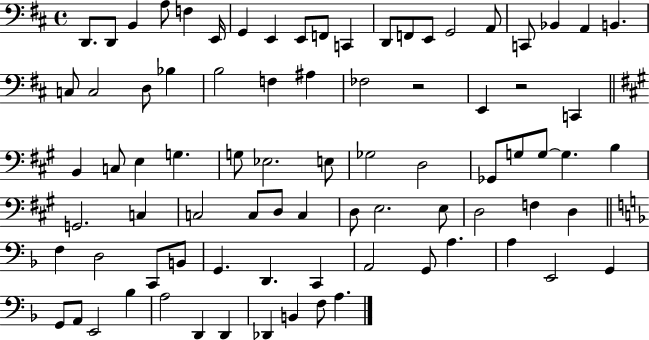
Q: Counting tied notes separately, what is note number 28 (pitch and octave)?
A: Fb3